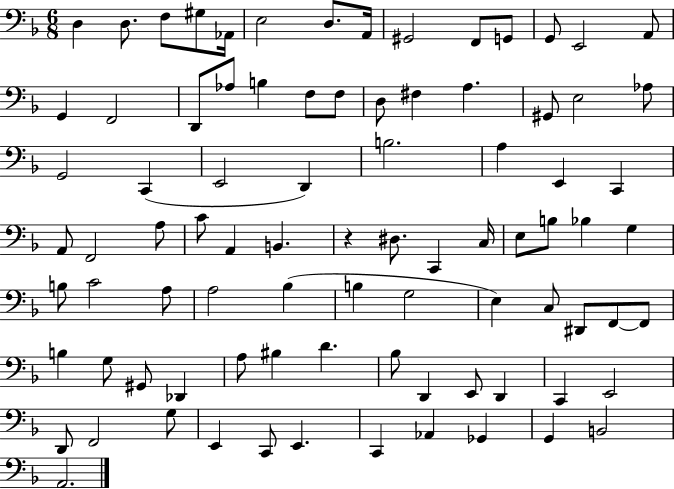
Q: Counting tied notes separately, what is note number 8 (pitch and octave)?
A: A2